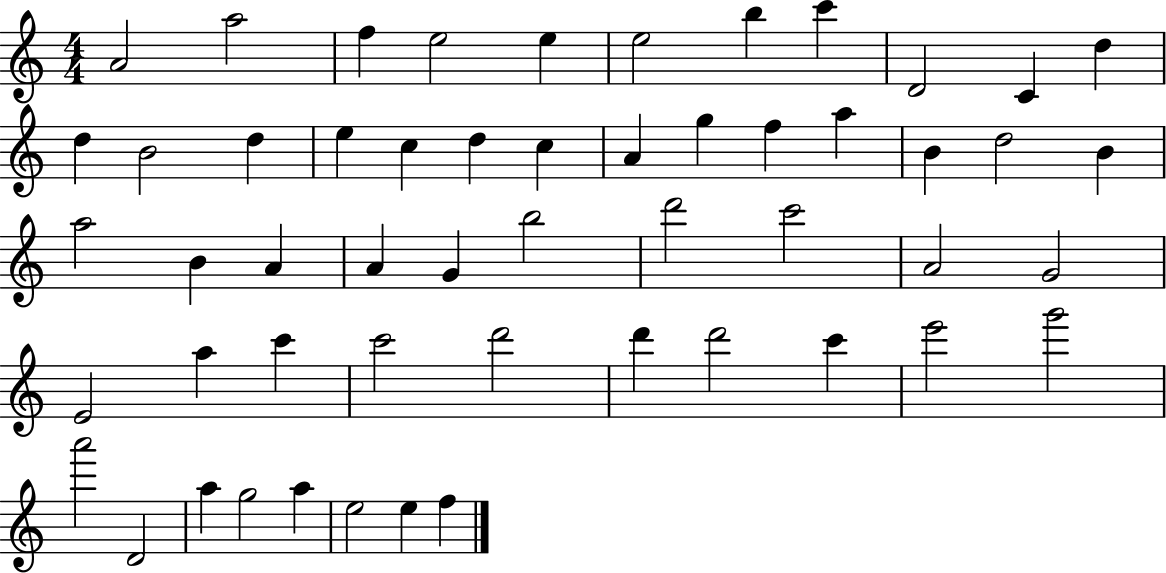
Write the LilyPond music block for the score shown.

{
  \clef treble
  \numericTimeSignature
  \time 4/4
  \key c \major
  a'2 a''2 | f''4 e''2 e''4 | e''2 b''4 c'''4 | d'2 c'4 d''4 | \break d''4 b'2 d''4 | e''4 c''4 d''4 c''4 | a'4 g''4 f''4 a''4 | b'4 d''2 b'4 | \break a''2 b'4 a'4 | a'4 g'4 b''2 | d'''2 c'''2 | a'2 g'2 | \break e'2 a''4 c'''4 | c'''2 d'''2 | d'''4 d'''2 c'''4 | e'''2 g'''2 | \break a'''2 d'2 | a''4 g''2 a''4 | e''2 e''4 f''4 | \bar "|."
}